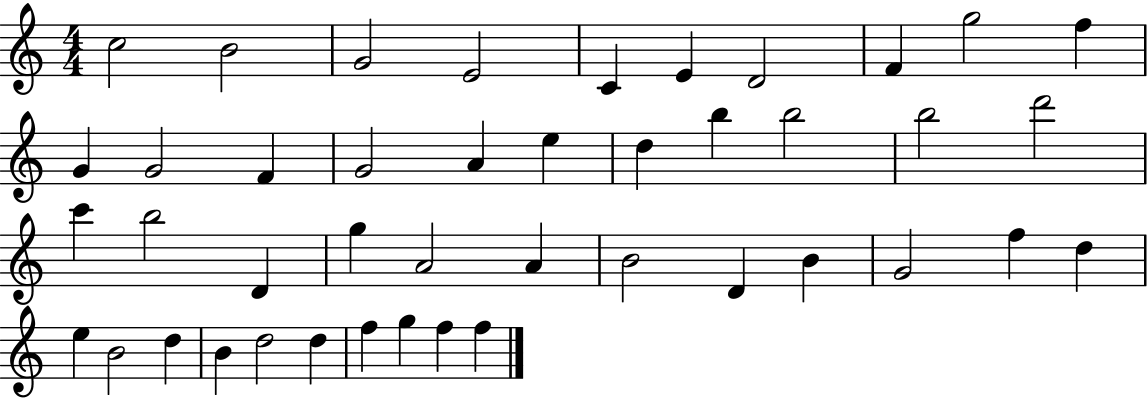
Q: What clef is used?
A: treble